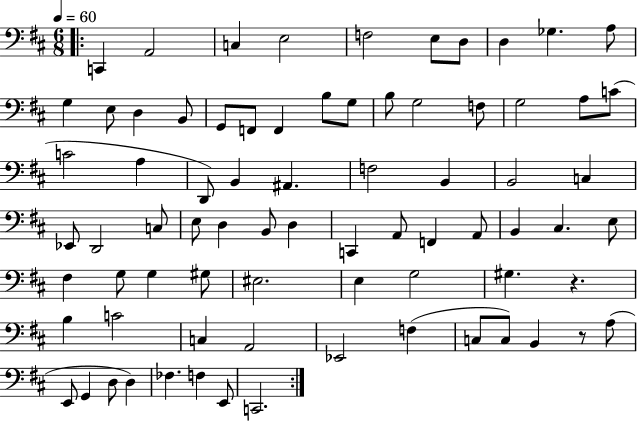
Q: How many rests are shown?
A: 2